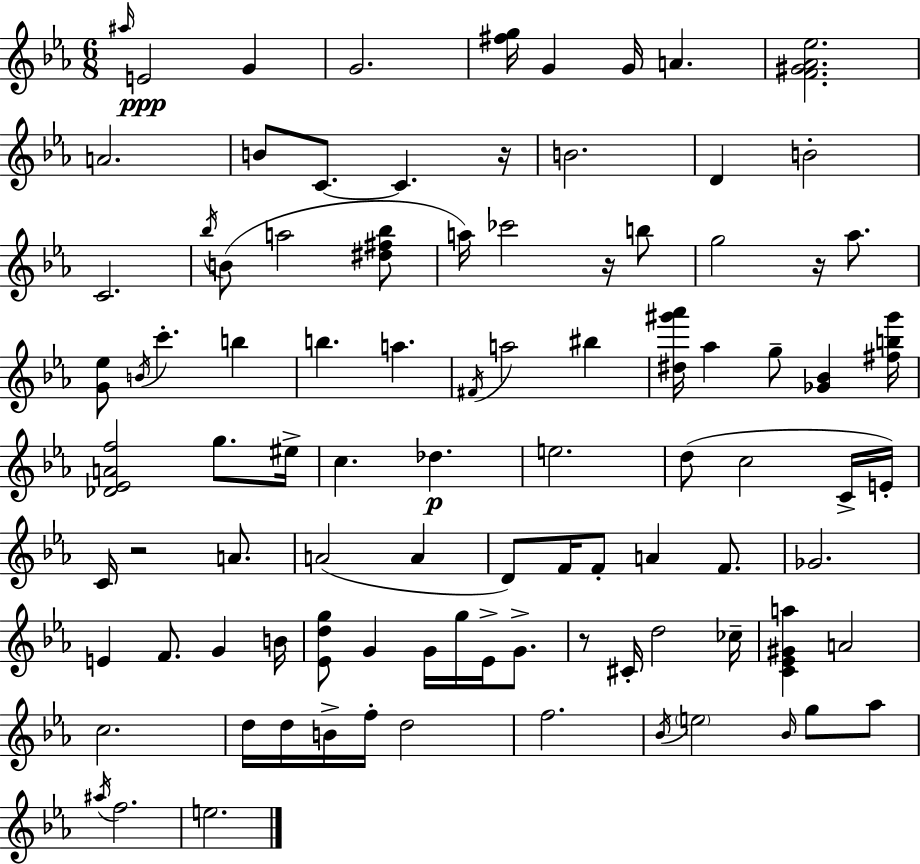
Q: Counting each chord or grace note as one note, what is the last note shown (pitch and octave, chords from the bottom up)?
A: E5